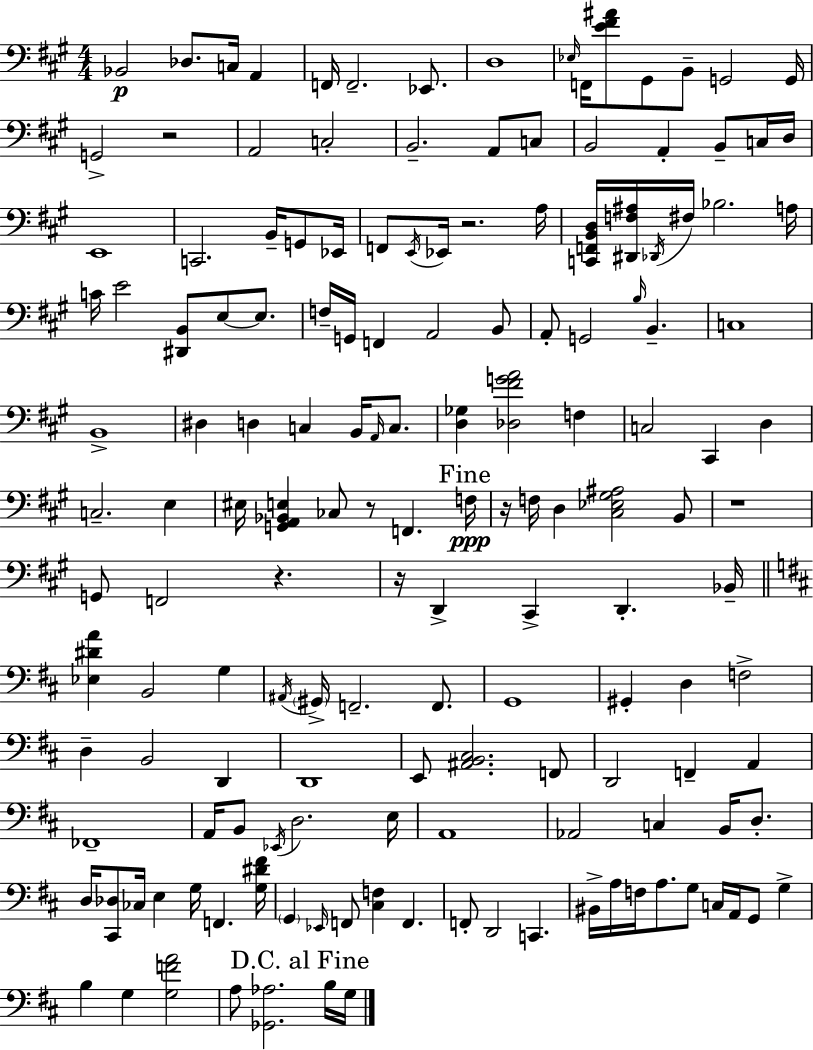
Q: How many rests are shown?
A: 7